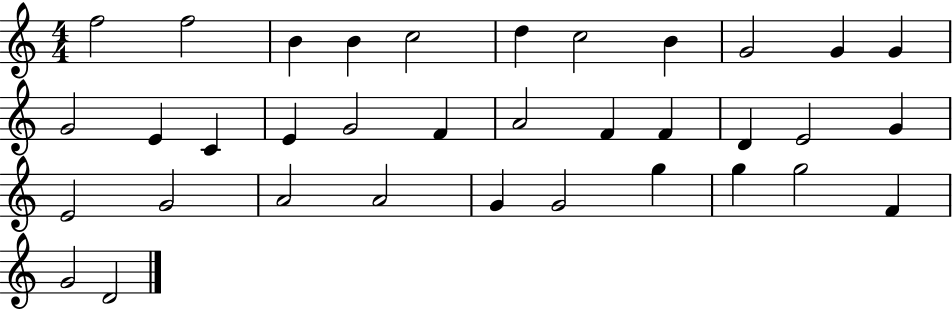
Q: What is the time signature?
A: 4/4